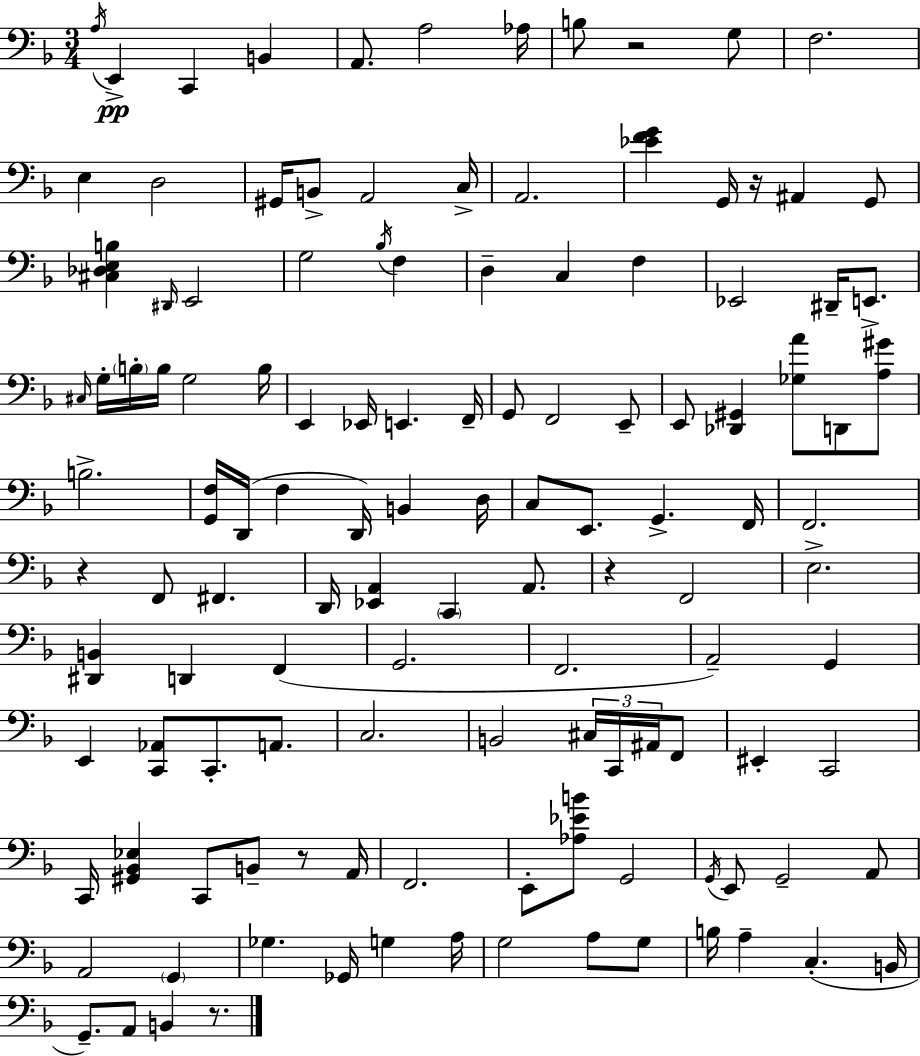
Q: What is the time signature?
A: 3/4